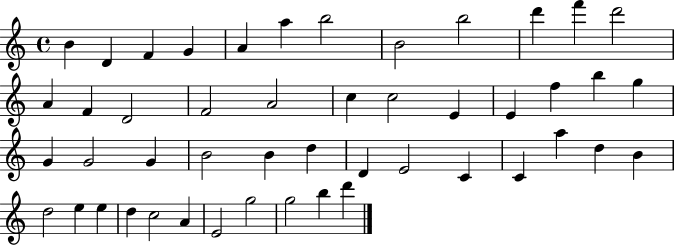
X:1
T:
M:C
L:1/8
K:C
B2 D2 F2 G2 | A2 a2 b4 | B4 b4 | d'2 f'2 d'4 |
A2 F2 D4 | F4 A4 | c2 c4 E2 | E2 f2 b2 g2 |
G2 G4 G2 | B4 B2 d2 | D2 E4 C2 | C2 a2 d2 B2 |
d4 e2 e2 | d2 c4 A2 | E4 g4 | g4 b2 d'2 |]